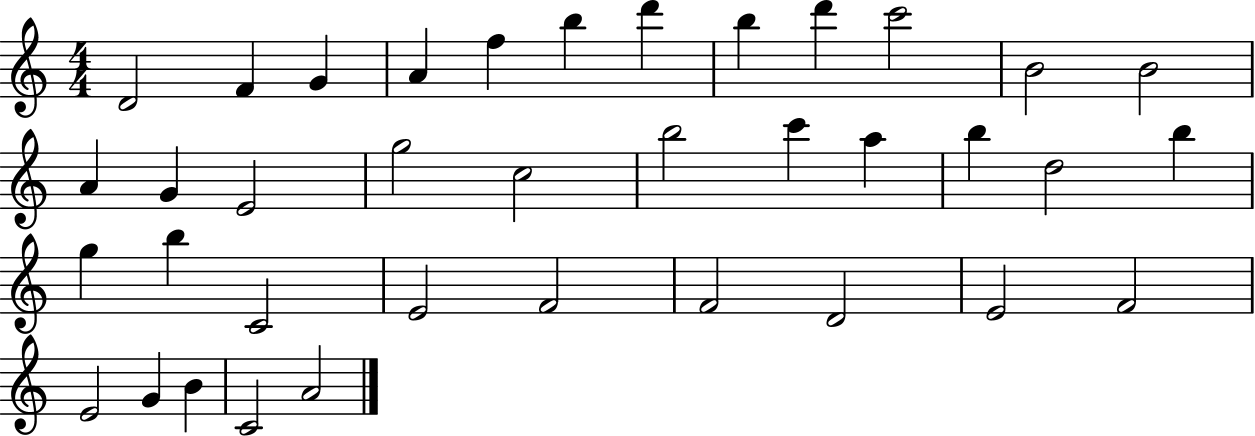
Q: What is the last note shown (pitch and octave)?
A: A4